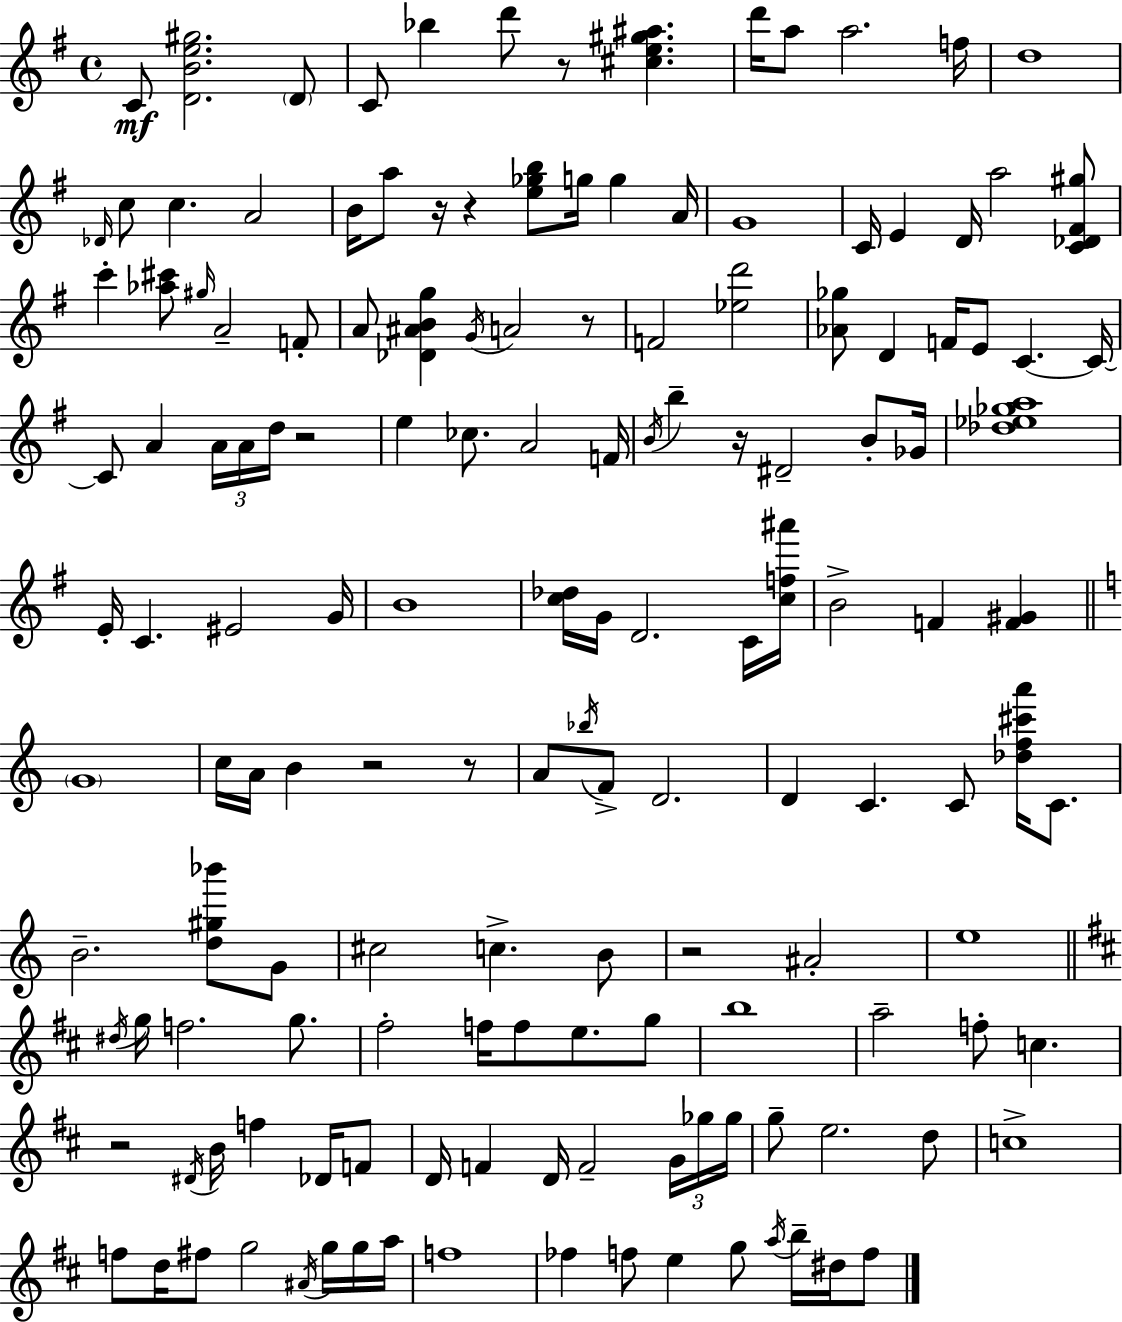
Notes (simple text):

C4/e [D4,B4,E5,G#5]/h. D4/e C4/e Bb5/q D6/e R/e [C#5,E5,G#5,A#5]/q. D6/s A5/e A5/h. F5/s D5/w {Db4/s} C5/e C5/q. A4/h B4/s A5/e R/s R/q [E5,Gb5,B5]/e G5/s G5/q A4/s G4/w C4/s E4/q D4/s A5/h [C4,Db4,F#4,G#5]/e C6/q [Ab5,C#6]/e {G#5/s} A4/h F4/e A4/e [Db4,A#4,B4,G5]/q {G4/s} A4/h R/e F4/h [Eb5,D6]/h [Ab4,Gb5]/e D4/q F4/s E4/e C4/q. C4/s C4/e A4/q 3(A4/s A4/s D5/s) R/h E5/q Cb5/e. A4/h F4/s {B4/s} B5/q R/s D#4/h B4/e Gb4/s [Db5,Eb5,Gb5,A5]/w E4/s C4/q. E#4/h G4/s B4/w [C5,Db5]/s G4/s D4/h. C4/s [C5,F5,A#6]/s B4/h F4/q [F4,G#4]/q G4/w C5/s A4/s B4/q R/h R/e A4/e {Bb5/s} F4/e D4/h. D4/q C4/q. C4/e [Db5,F5,C#6,A6]/s C4/e. B4/h. [D5,G#5,Bb6]/e G4/e C#5/h C5/q. B4/e R/h A#4/h E5/w {D#5/s} G5/s F5/h. G5/e. F#5/h F5/s F5/e E5/e. G5/e B5/w A5/h F5/e C5/q. R/h {D#4/s} B4/s F5/q Db4/s F4/e D4/s F4/q D4/s F4/h 3(G4/s Gb5/s Gb5/s) G5/e E5/h. D5/e C5/w F5/e D5/s F#5/e G5/h {A#4/s} G5/s G5/s A5/s F5/w Fb5/q F5/e E5/q G5/e {A5/s} B5/s D#5/s F5/e